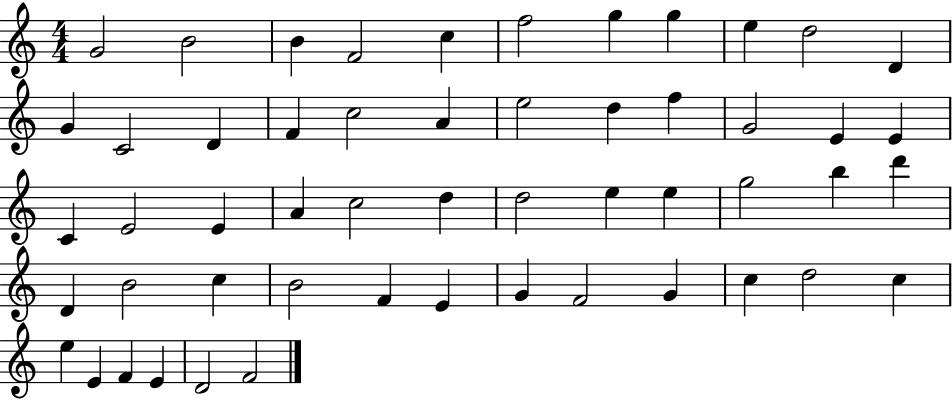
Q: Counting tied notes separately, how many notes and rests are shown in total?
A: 53